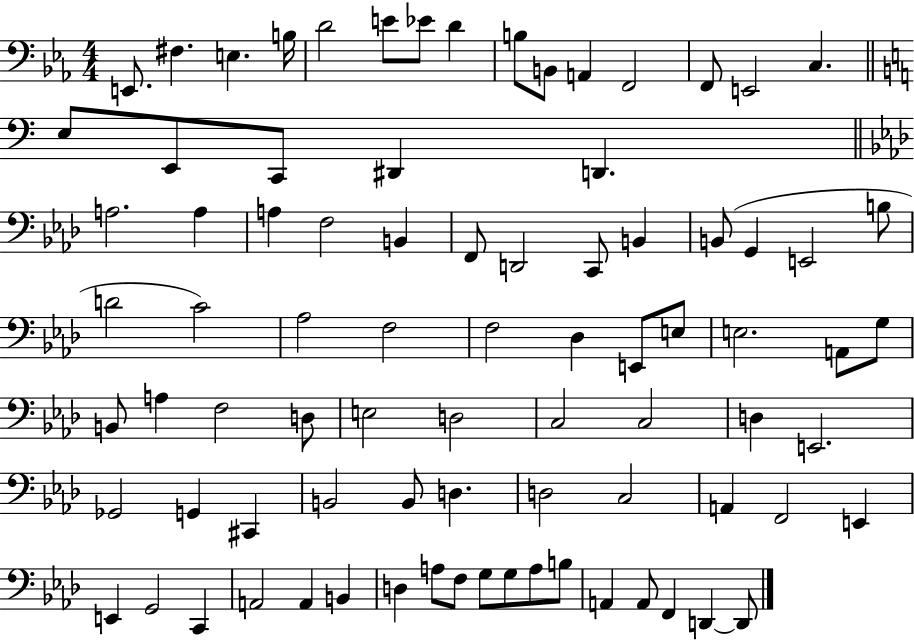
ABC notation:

X:1
T:
M:4/4
L:1/8
K:Eb clef=bass
=E,,3/2 ^F,3 =E,3 =B,/2 | D4 =E _E D2 | =B, =B,, =A,,2 F,,4 | F,, =E,,4 C,3 ||
K:C clef=bass
E, E,, C,, ^D,,2 =D,,3 ||
K:Ab clef=bass
=A,6 =A,2 | =A,2 F,4 =B,,2 | F,, =D,,4 C,, =B,,2 | (=B,, G,,2 =E,,4 =B, |
=D4 C4) | A,4 F,4 | F,4 D,2 =E,, =E, | =E,6 =A,, G, |
=B,, =A,2 F,4 =D, | =E,4 =D,4 | C,4 C,4 | =D,2 =E,,6 |
_G,,4 =G,,2 ^C,,2 | =B,,4 =B,, =D,3 | =D,4 C,4 | =A,,2 F,,4 =E,,2 |
=E,,2 G,,4 C,,2 | =A,,4 =A,,2 =B,,2 | =D,2 =A, F, G, G, =A, =B, | =A,,2 =A,, F,,2 =D,,2- =D,, |]